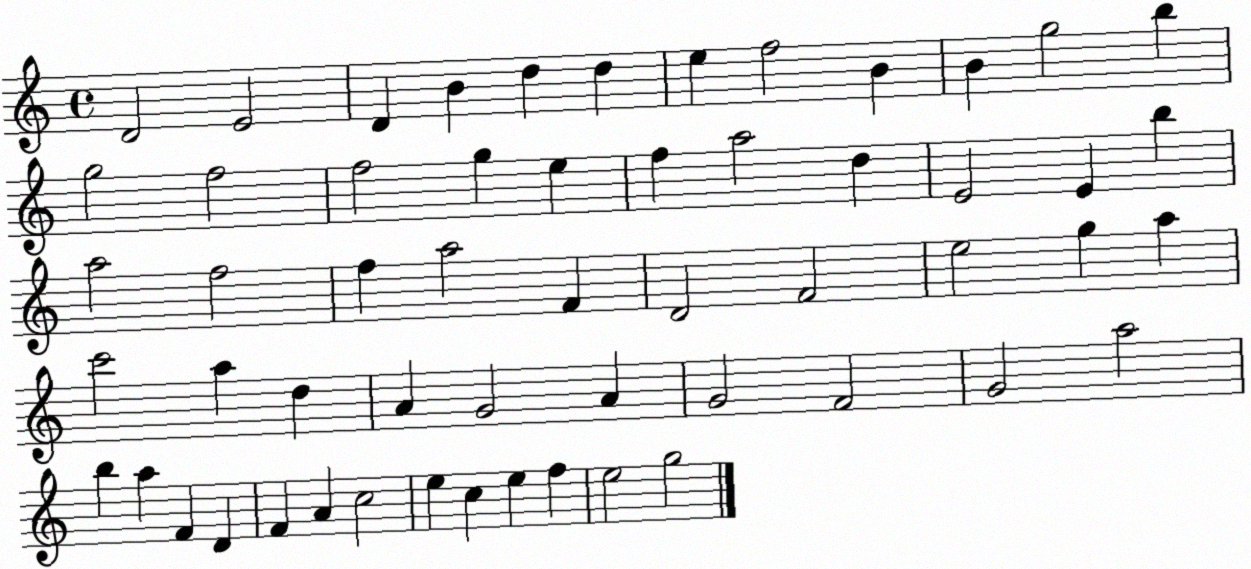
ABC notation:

X:1
T:
M:C
L:1/8
K:C
D4 E4 | D2 B2 d2 d2 | e2 f4 B2 | B2 g4 b2 |
g4 f4 | f4 g2 e2 | f2 a4 d2 | E4 E2 b2 |
a4 f4 | f2 a4 F2 | D4 F4 | e4 g2 a2 |
c'4 a2 d2 | A2 G4 A2 | G4 F4 | G4 a4 |
b2 a2 F2 D2 | F2 A2 c4 | e2 c2 e2 f2 | e4 g4 |]